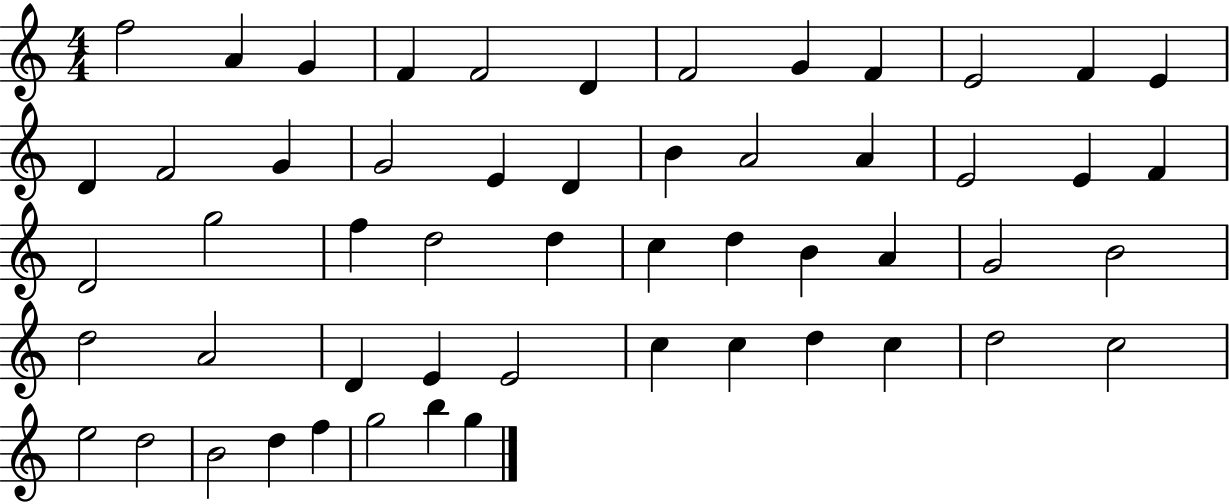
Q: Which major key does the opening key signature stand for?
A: C major